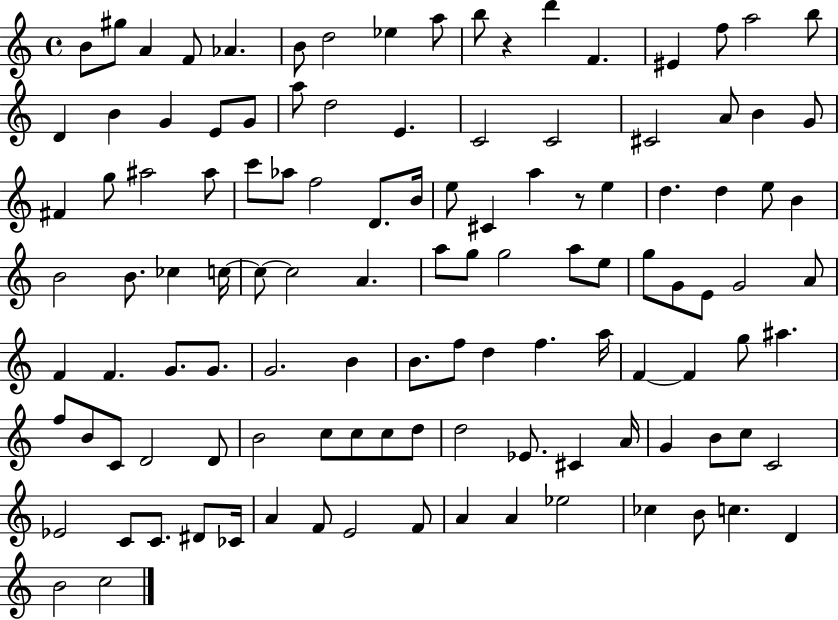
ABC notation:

X:1
T:
M:C
L:1/8
K:C
B ^g A2 F _A3 | B d4 _e2 a | b z2 d'2 F3 | ^E2 f a4 b |
D2 B2 G2 E G | a d4 E3 | C4 C4 | ^C4 A B2 G |
^F2 g ^a4 ^a | c' _a f4 D3/2 B/2 | e ^C2 a2 z e2 | d3 d2 e B2 |
B4 B3/2 _c2 =c/2- | c- c4 A3 | a g g4 a e | g G E G4 A |
F2 F3 G3/2 G3/2 | G6 B2 | B3/2 f d2 f3 a/2 | F2- F2 g ^a3 |
f B C D4 D | B4 c c c d | d4 _E3/2 ^C2 A/2 | G2 B c C4 |
_E4 C C3/2 ^D _C/2 | A2 F E4 F | A2 A2 _e4 | _c2 B =c3 D2 |
B4 c4 |]